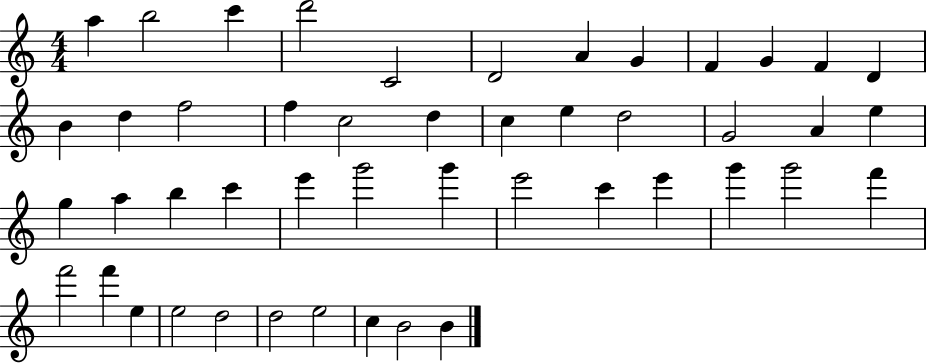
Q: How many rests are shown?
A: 0